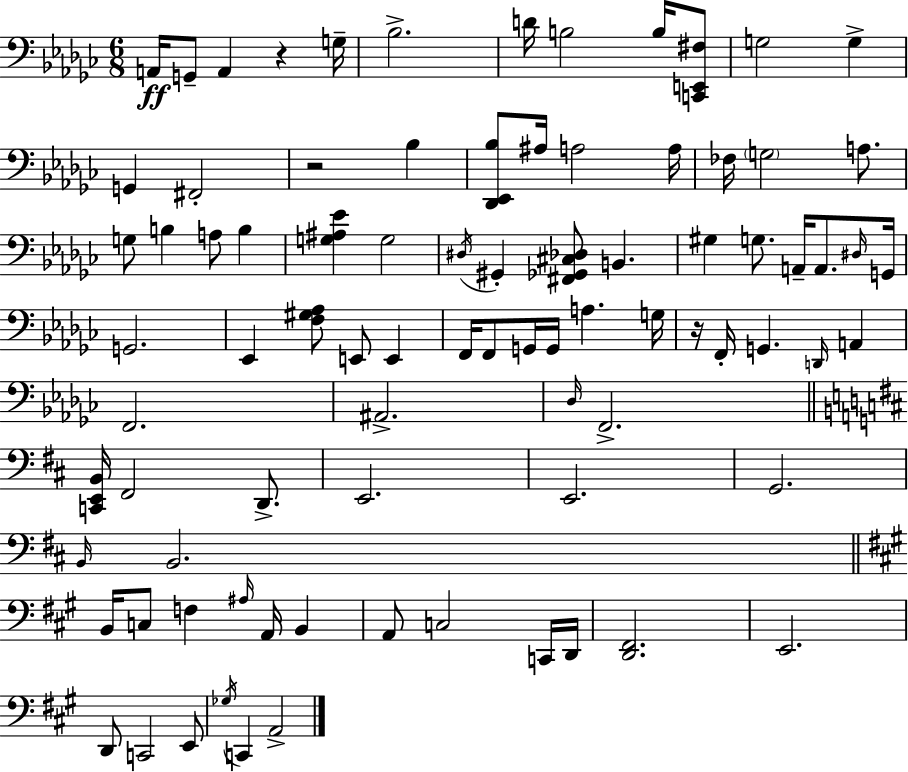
A2/s G2/e A2/q R/q G3/s Bb3/h. D4/s B3/h B3/s [C2,E2,F#3]/e G3/h G3/q G2/q F#2/h R/h Bb3/q [Db2,Eb2,Bb3]/e A#3/s A3/h A3/s Fb3/s G3/h A3/e. G3/e B3/q A3/e B3/q [G3,A#3,Eb4]/q G3/h {D#3/s} G#2/q [F#2,Gb2,C#3,Db3]/e B2/q. G#3/q G3/e. A2/s A2/e. {D#3/s} G2/s G2/h. Eb2/q [F3,G#3,Ab3]/e E2/e E2/q F2/s F2/e G2/s G2/s A3/q. G3/s R/s F2/s G2/q. {D2/s} A2/q F2/h. A#2/h. {Db3/s} F2/h. [C2,E2,B2]/s F#2/h D2/e. E2/h. E2/h. G2/h. {B2/s} B2/h. B2/s C3/e F3/q {A#3/s} A2/s B2/q A2/e C3/h C2/s D2/s [D2,F#2]/h. E2/h. D2/e C2/h E2/e {Gb3/s} C2/q A2/h